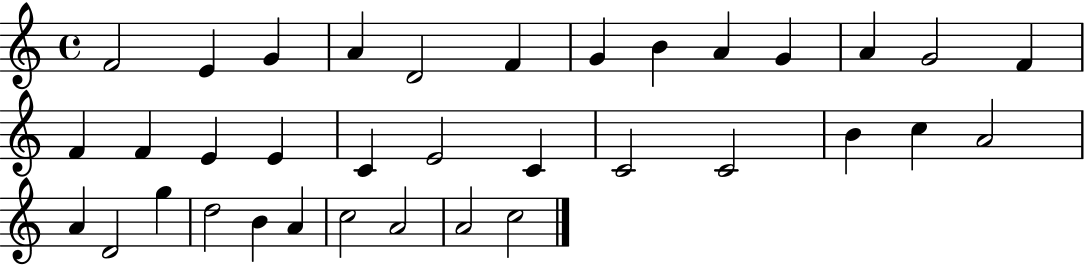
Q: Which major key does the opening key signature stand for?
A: C major